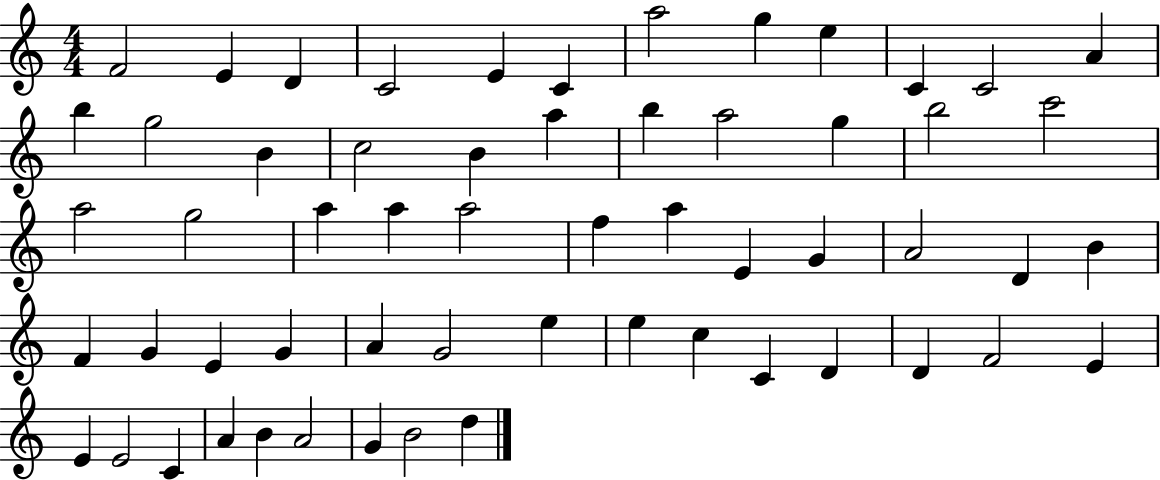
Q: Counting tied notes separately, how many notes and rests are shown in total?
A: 58